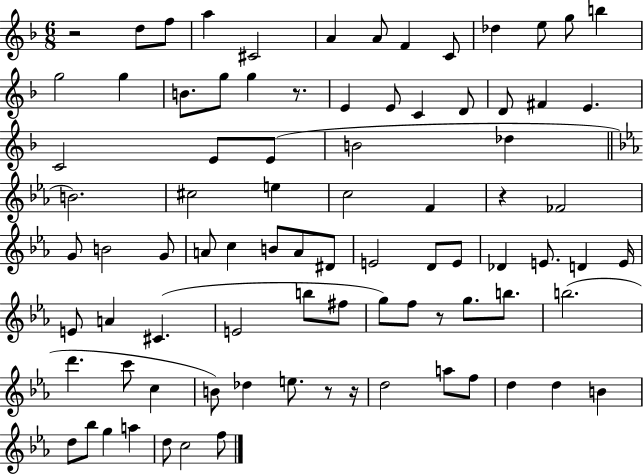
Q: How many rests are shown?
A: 6